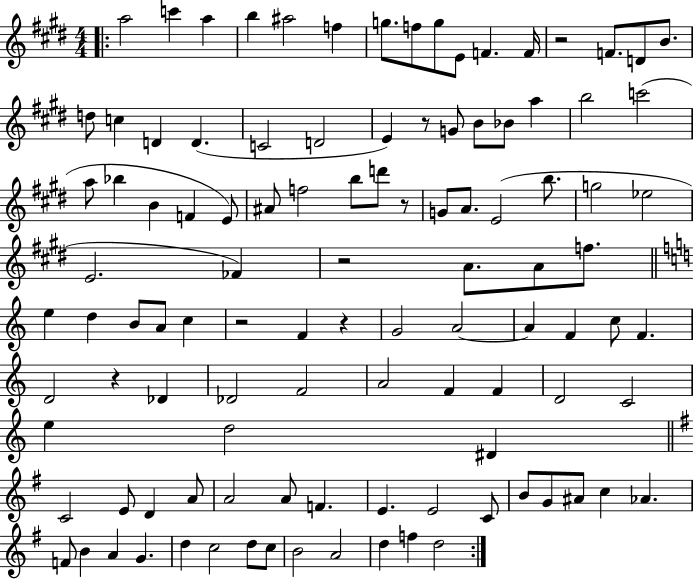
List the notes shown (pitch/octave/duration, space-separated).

A5/h C6/q A5/q B5/q A#5/h F5/q G5/e. F5/e G5/e E4/e F4/q. F4/s R/h F4/e. D4/e B4/e. D5/e C5/q D4/q D4/q. C4/h D4/h E4/q R/e G4/e B4/e Bb4/e A5/q B5/h C6/h A5/e Bb5/q B4/q F4/q E4/e A#4/e F5/h B5/e D6/e R/e G4/e A4/e. E4/h B5/e. G5/h Eb5/h E4/h. Fb4/q R/h A4/e. A4/e F5/e. E5/q D5/q B4/e A4/e C5/q R/h F4/q R/q G4/h A4/h A4/q F4/q C5/e F4/q. D4/h R/q Db4/q Db4/h F4/h A4/h F4/q F4/q D4/h C4/h E5/q D5/h D#4/q C4/h E4/e D4/q A4/e A4/h A4/e F4/q. E4/q. E4/h C4/e B4/e G4/e A#4/e C5/q Ab4/q. F4/e B4/q A4/q G4/q. D5/q C5/h D5/e C5/e B4/h A4/h D5/q F5/q D5/h